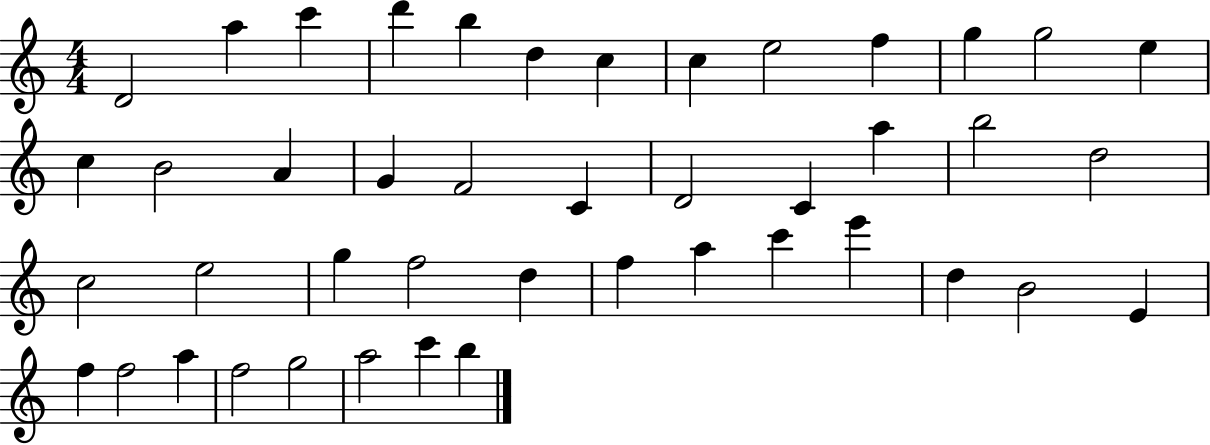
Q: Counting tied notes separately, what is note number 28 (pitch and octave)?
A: F5